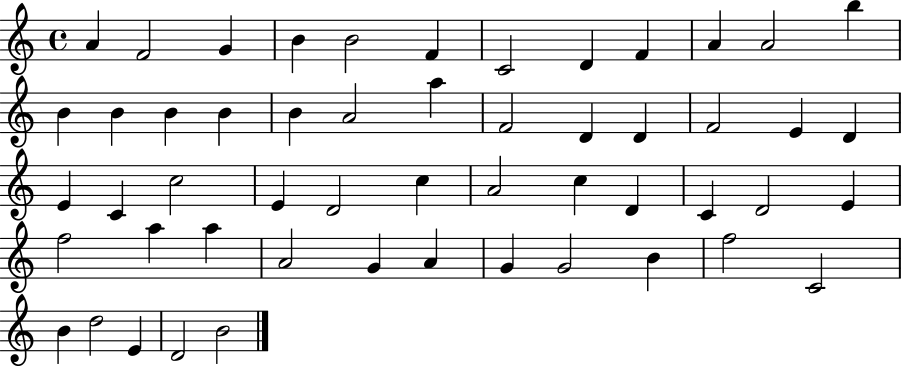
{
  \clef treble
  \time 4/4
  \defaultTimeSignature
  \key c \major
  a'4 f'2 g'4 | b'4 b'2 f'4 | c'2 d'4 f'4 | a'4 a'2 b''4 | \break b'4 b'4 b'4 b'4 | b'4 a'2 a''4 | f'2 d'4 d'4 | f'2 e'4 d'4 | \break e'4 c'4 c''2 | e'4 d'2 c''4 | a'2 c''4 d'4 | c'4 d'2 e'4 | \break f''2 a''4 a''4 | a'2 g'4 a'4 | g'4 g'2 b'4 | f''2 c'2 | \break b'4 d''2 e'4 | d'2 b'2 | \bar "|."
}